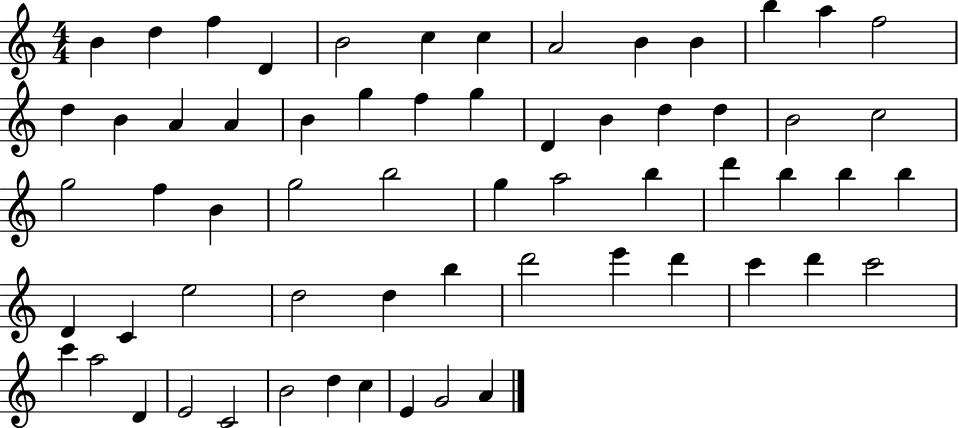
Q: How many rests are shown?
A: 0